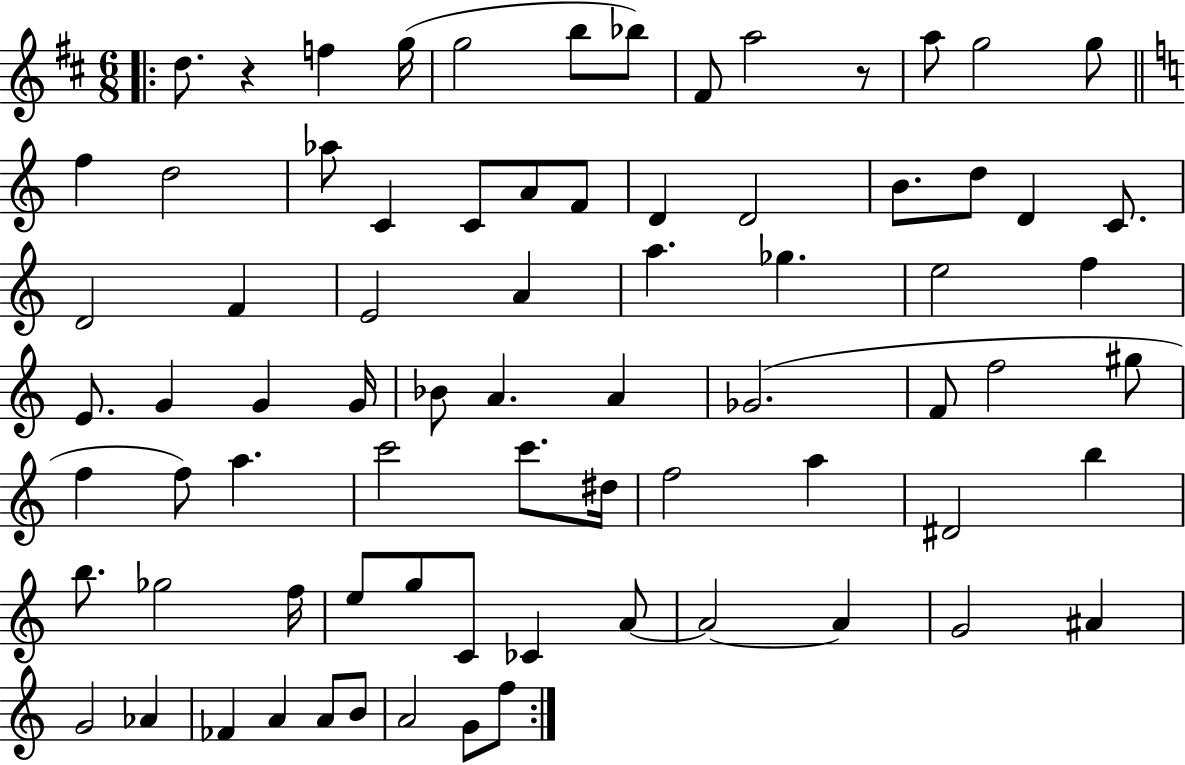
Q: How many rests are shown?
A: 2